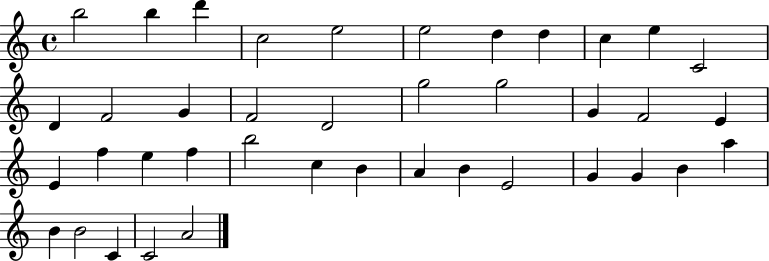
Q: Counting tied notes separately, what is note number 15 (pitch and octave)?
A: F4